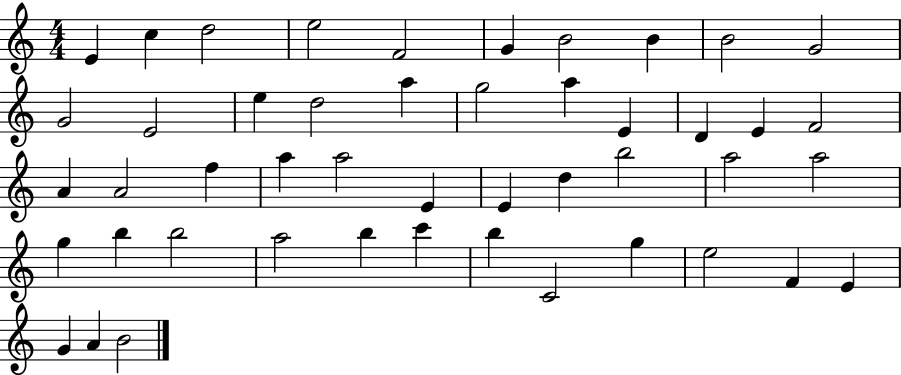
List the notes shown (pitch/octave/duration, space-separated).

E4/q C5/q D5/h E5/h F4/h G4/q B4/h B4/q B4/h G4/h G4/h E4/h E5/q D5/h A5/q G5/h A5/q E4/q D4/q E4/q F4/h A4/q A4/h F5/q A5/q A5/h E4/q E4/q D5/q B5/h A5/h A5/h G5/q B5/q B5/h A5/h B5/q C6/q B5/q C4/h G5/q E5/h F4/q E4/q G4/q A4/q B4/h